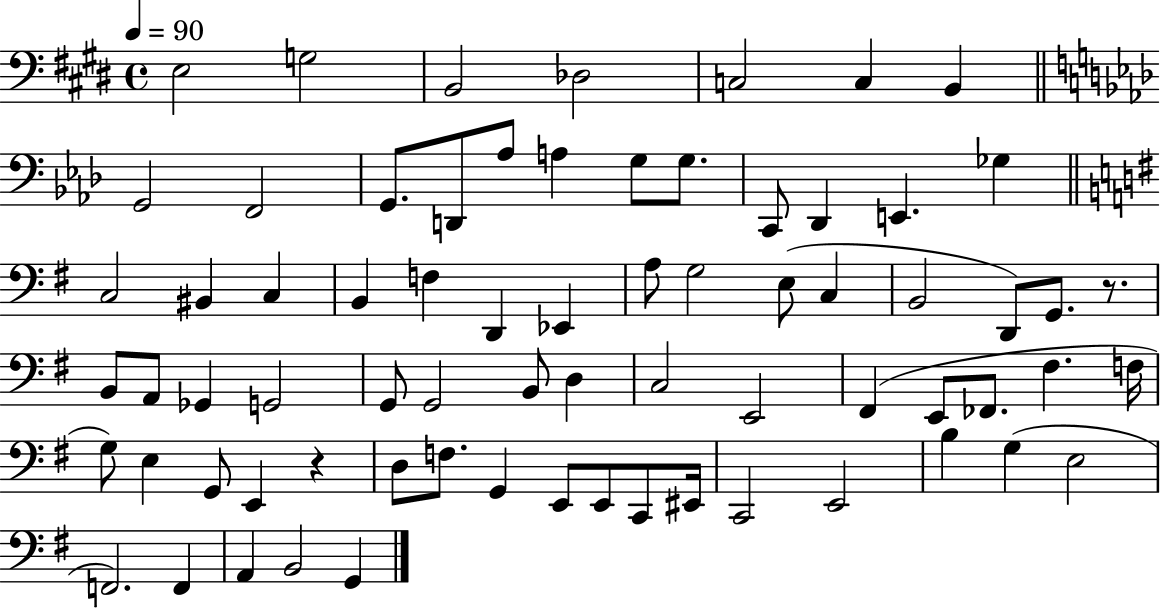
{
  \clef bass
  \time 4/4
  \defaultTimeSignature
  \key e \major
  \tempo 4 = 90
  e2 g2 | b,2 des2 | c2 c4 b,4 | \bar "||" \break \key aes \major g,2 f,2 | g,8. d,8 aes8 a4 g8 g8. | c,8 des,4 e,4. ges4 | \bar "||" \break \key g \major c2 bis,4 c4 | b,4 f4 d,4 ees,4 | a8 g2 e8( c4 | b,2 d,8) g,8. r8. | \break b,8 a,8 ges,4 g,2 | g,8 g,2 b,8 d4 | c2 e,2 | fis,4( e,8 fes,8. fis4. f16 | \break g8) e4 g,8 e,4 r4 | d8 f8. g,4 e,8 e,8 c,8 eis,16 | c,2 e,2 | b4 g4( e2 | \break f,2.) f,4 | a,4 b,2 g,4 | \bar "|."
}